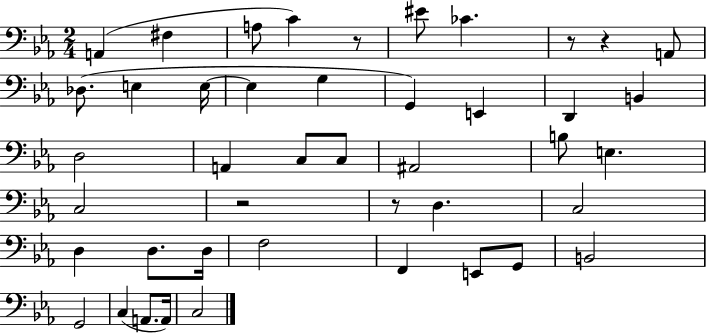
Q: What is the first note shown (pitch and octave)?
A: A2